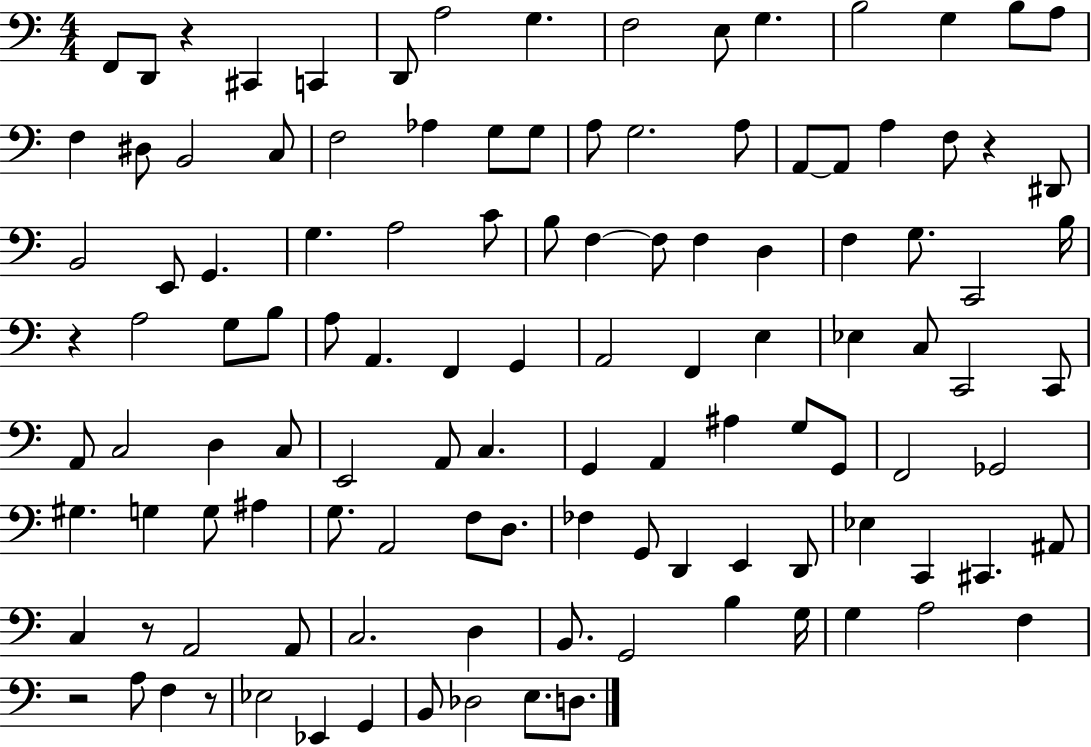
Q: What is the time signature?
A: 4/4